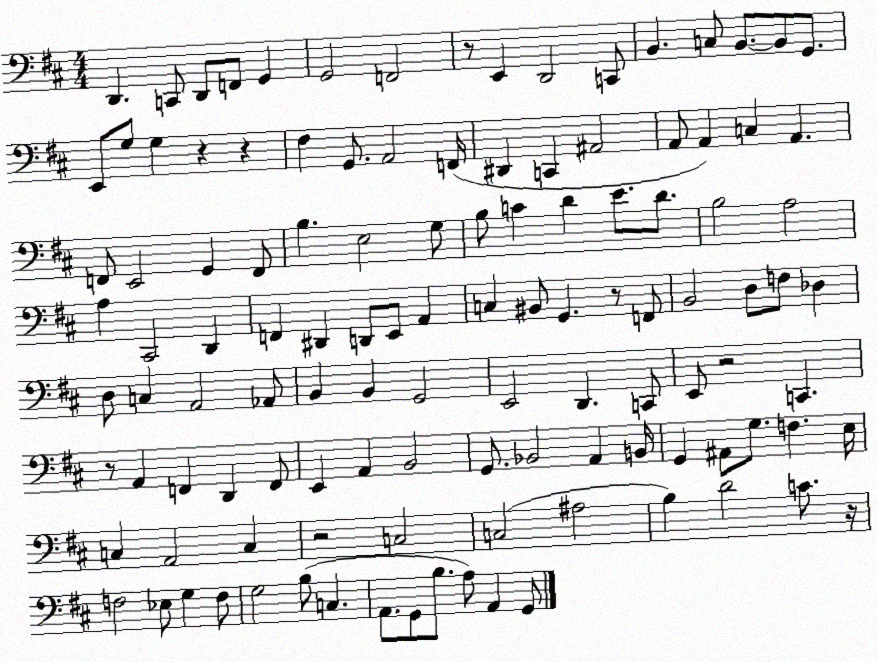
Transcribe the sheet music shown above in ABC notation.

X:1
T:
M:4/4
L:1/8
K:D clef=bass
D,,3 =C,, D,, =F,, G,,2 | G,,4 =F,,4 | z E,,2 D,,4 =C,, | B,,3 =C, B,,3/2- B,, G,,3/2 |
E,, G, G,2 z2 z2 | F,2 G,,3/2 A,,4 (=F,,/2 | ^D,,2 =C,,2 ^A,,4 | A,, A,,2) =C,2 A,,3 |
=F,, E,,4 G,,2 =F,, | B,3 E,4 G, | B, =C2 D2 E3/2 D3/2 | B,4 A,4 |
A,2 C,,4 D,,2 | =F,,2 ^D,,2 =D,, E,, A,,2 | =C,2 ^B,, G,,3 z =F,, | B,,4 D, =F, _D,2 |
D, =C,2 A,,4 _A,, | B,,2 B,,2 G,,4 | E,,4 D,,3 =C,, | E,, z4 =C,,3 |
z A,,2 =F,,2 D,,2 =F,, | E,,2 A,,2 B,,4 | G,,3/2 _B,,4 A,,2 =B,,/2 | G,,2 ^A,, G,3/2 =F,3 E,/2 |
=C,2 A,,4 =C,2 | z4 =C,4 | (=C,4 ^A,4 | B,2) D4 =C3/2 z/2 |
=F,4 _E, G,2 =F, | G,4 (B, =C,3 | A,,3/2 G,, B,3/2 A,) A,,2 G,, |]